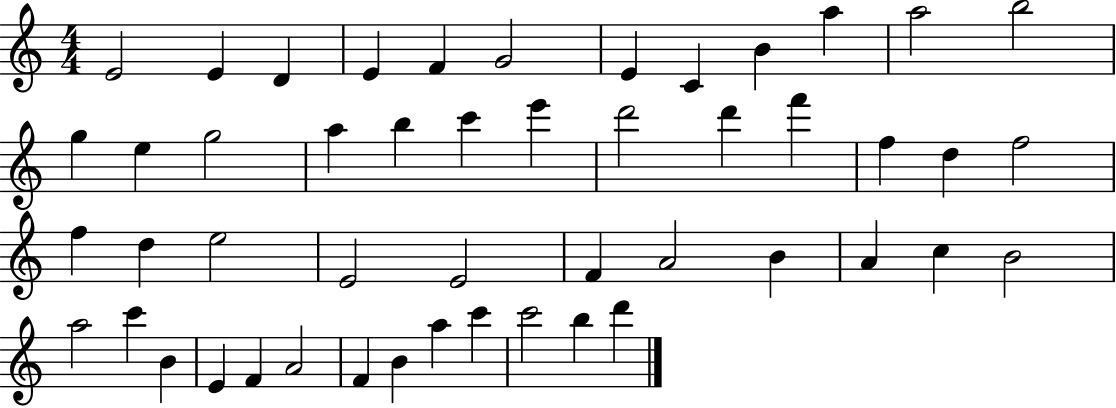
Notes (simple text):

E4/h E4/q D4/q E4/q F4/q G4/h E4/q C4/q B4/q A5/q A5/h B5/h G5/q E5/q G5/h A5/q B5/q C6/q E6/q D6/h D6/q F6/q F5/q D5/q F5/h F5/q D5/q E5/h E4/h E4/h F4/q A4/h B4/q A4/q C5/q B4/h A5/h C6/q B4/q E4/q F4/q A4/h F4/q B4/q A5/q C6/q C6/h B5/q D6/q